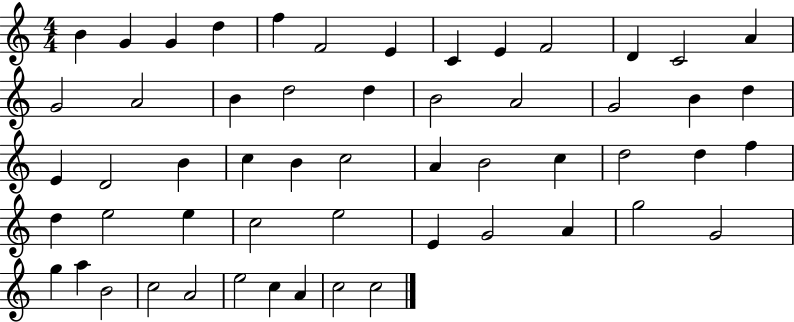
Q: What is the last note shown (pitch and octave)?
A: C5